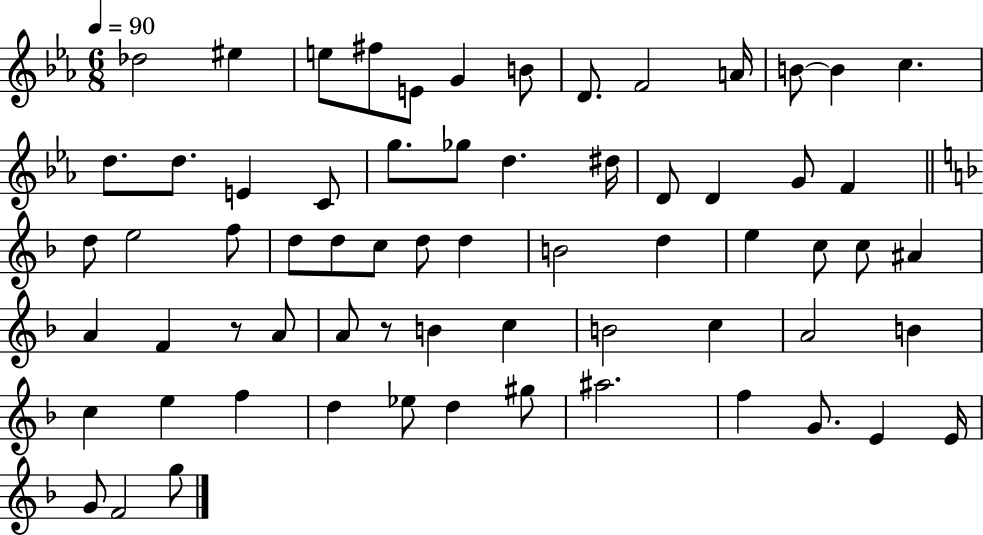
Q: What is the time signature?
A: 6/8